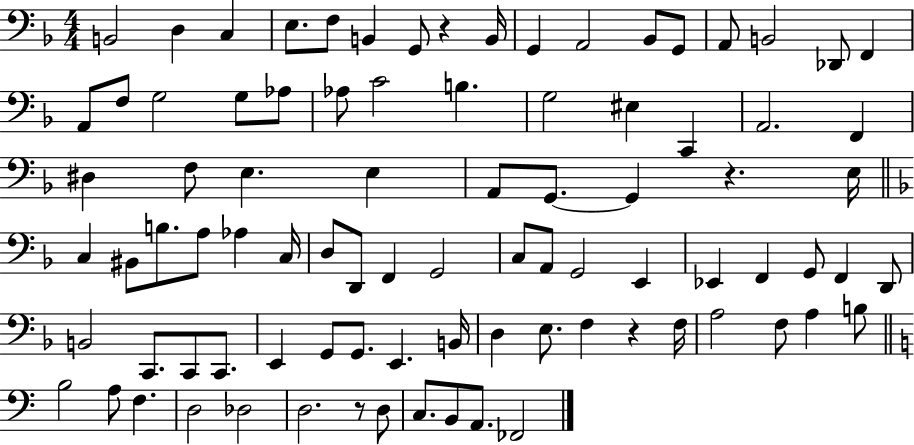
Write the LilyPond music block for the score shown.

{
  \clef bass
  \numericTimeSignature
  \time 4/4
  \key f \major
  b,2 d4 c4 | e8. f8 b,4 g,8 r4 b,16 | g,4 a,2 bes,8 g,8 | a,8 b,2 des,8 f,4 | \break a,8 f8 g2 g8 aes8 | aes8 c'2 b4. | g2 eis4 c,4 | a,2. f,4 | \break dis4 f8 e4. e4 | a,8 g,8.~ g,4 r4. e16 | \bar "||" \break \key d \minor c4 bis,8 b8. a8 aes4 c16 | d8 d,8 f,4 g,2 | c8 a,8 g,2 e,4 | ees,4 f,4 g,8 f,4 d,8 | \break b,2 c,8. c,8 c,8. | e,4 g,8 g,8. e,4. b,16 | d4 e8. f4 r4 f16 | a2 f8 a4 b8 | \break \bar "||" \break \key c \major b2 a8 f4. | d2 des2 | d2. r8 d8 | c8. b,8 a,8. fes,2 | \break \bar "|."
}